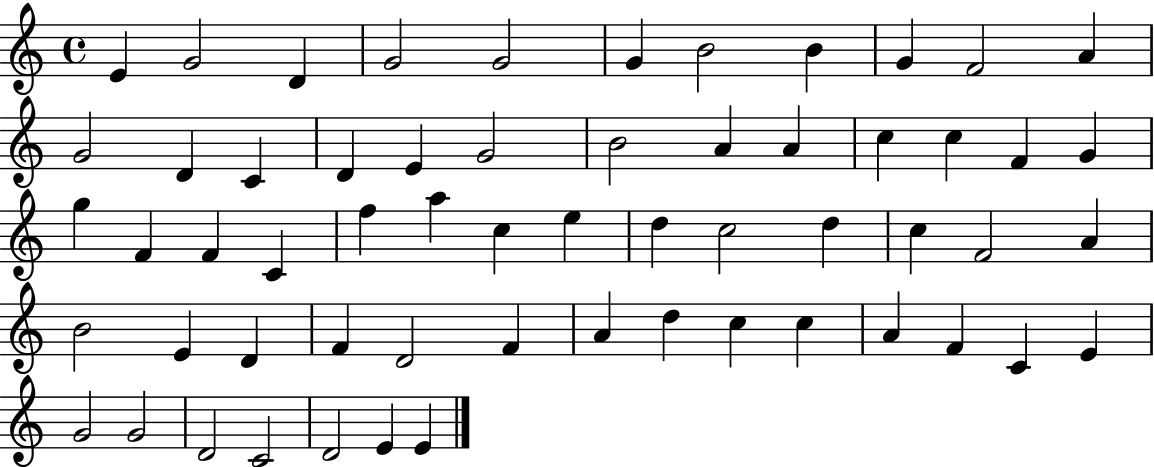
{
  \clef treble
  \time 4/4
  \defaultTimeSignature
  \key c \major
  e'4 g'2 d'4 | g'2 g'2 | g'4 b'2 b'4 | g'4 f'2 a'4 | \break g'2 d'4 c'4 | d'4 e'4 g'2 | b'2 a'4 a'4 | c''4 c''4 f'4 g'4 | \break g''4 f'4 f'4 c'4 | f''4 a''4 c''4 e''4 | d''4 c''2 d''4 | c''4 f'2 a'4 | \break b'2 e'4 d'4 | f'4 d'2 f'4 | a'4 d''4 c''4 c''4 | a'4 f'4 c'4 e'4 | \break g'2 g'2 | d'2 c'2 | d'2 e'4 e'4 | \bar "|."
}